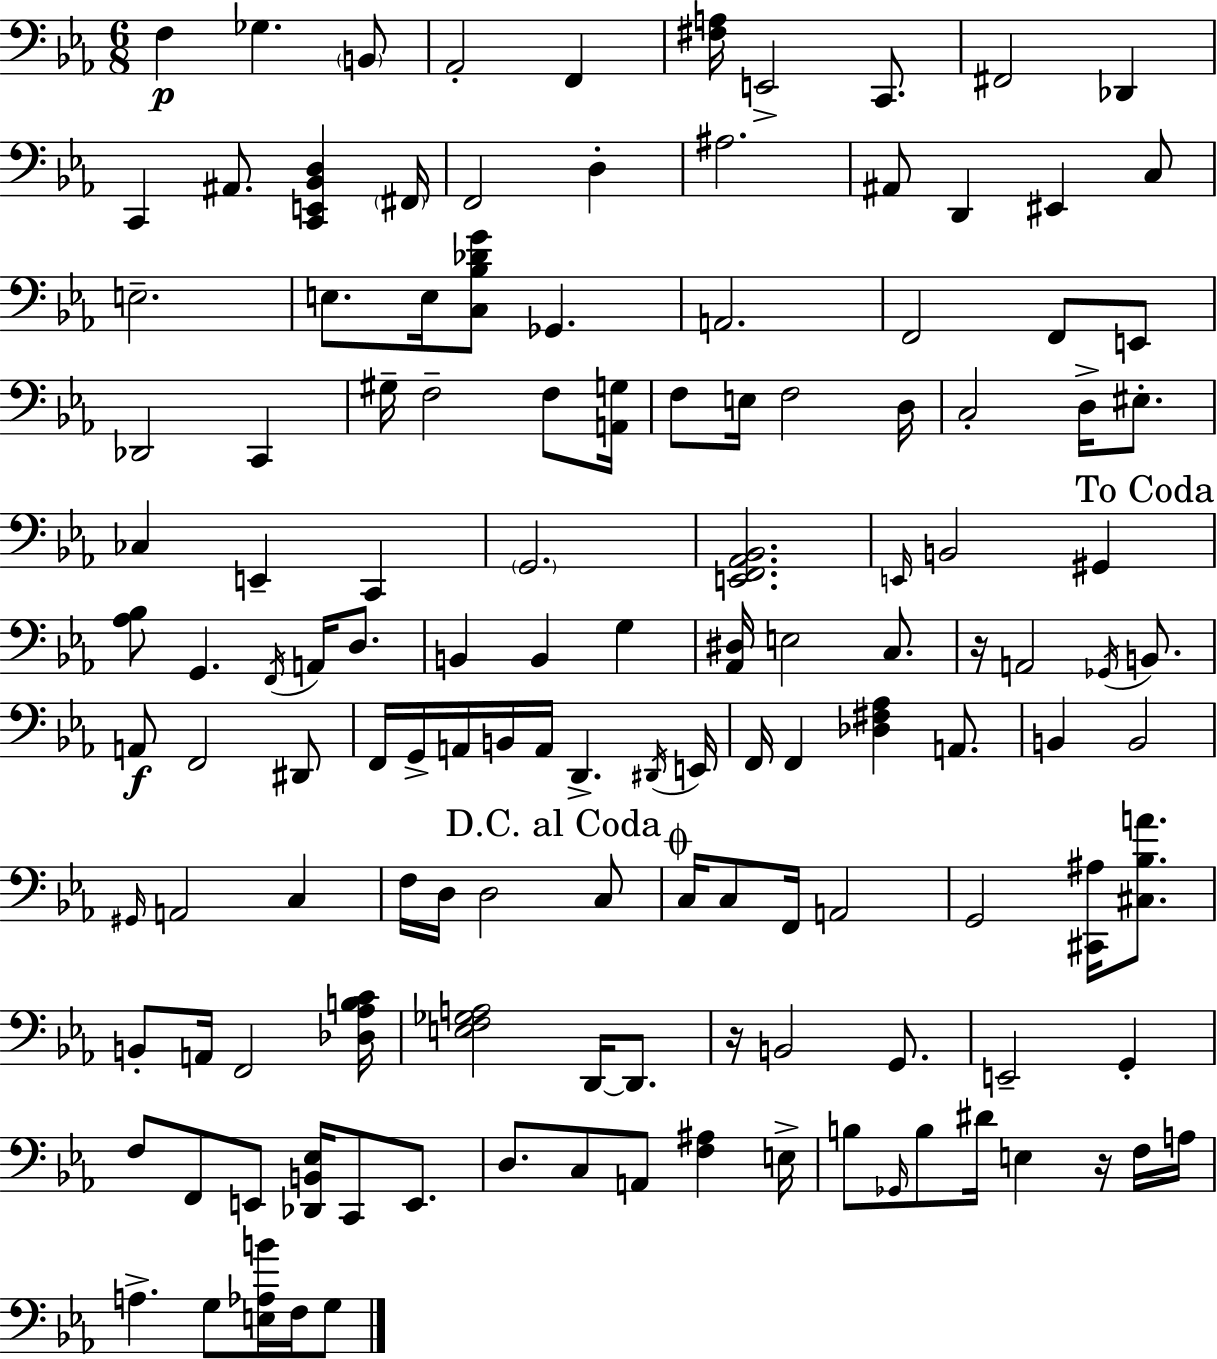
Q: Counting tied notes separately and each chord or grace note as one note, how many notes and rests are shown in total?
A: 133